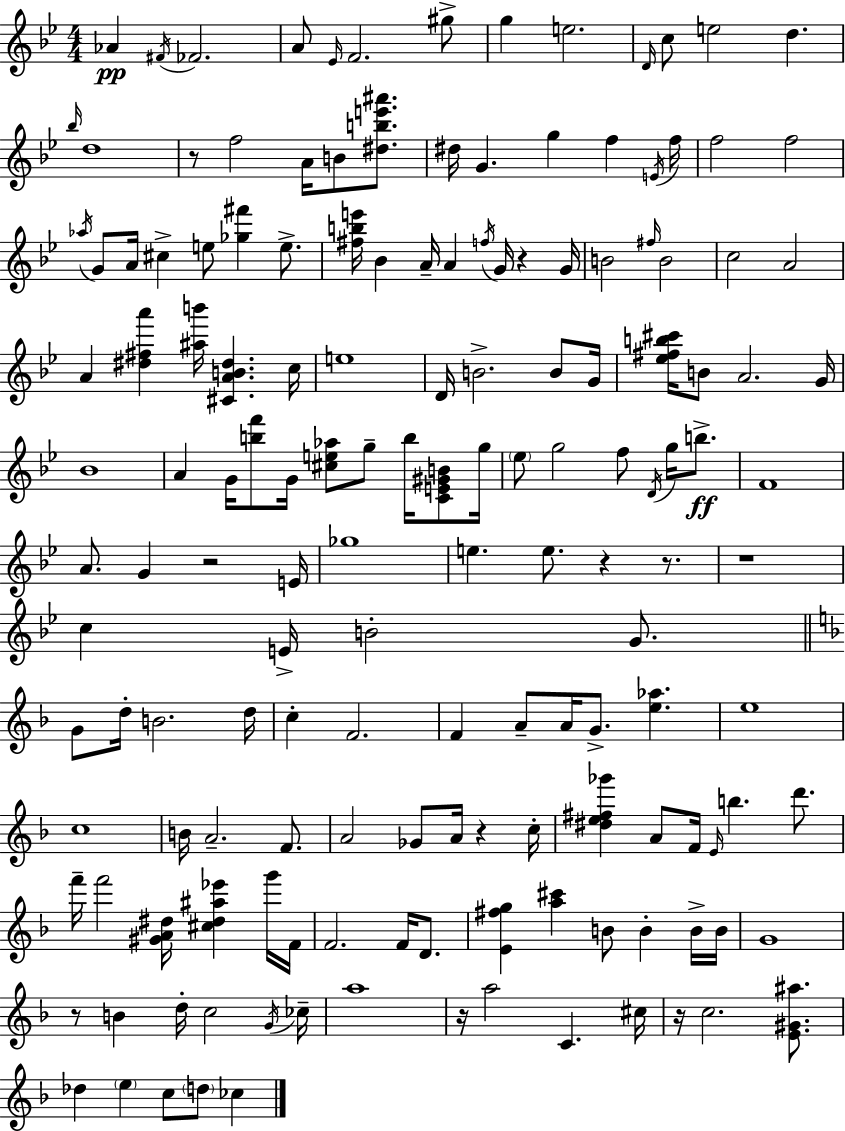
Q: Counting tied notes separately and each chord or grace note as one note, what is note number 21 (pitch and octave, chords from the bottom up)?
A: G4